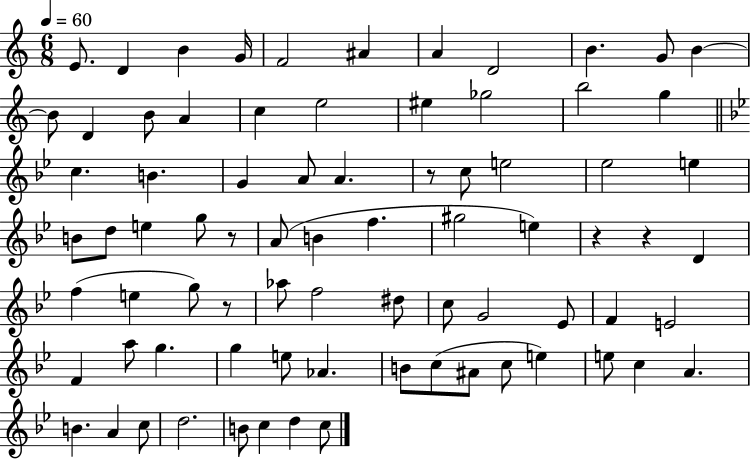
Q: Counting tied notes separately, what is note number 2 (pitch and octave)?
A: D4